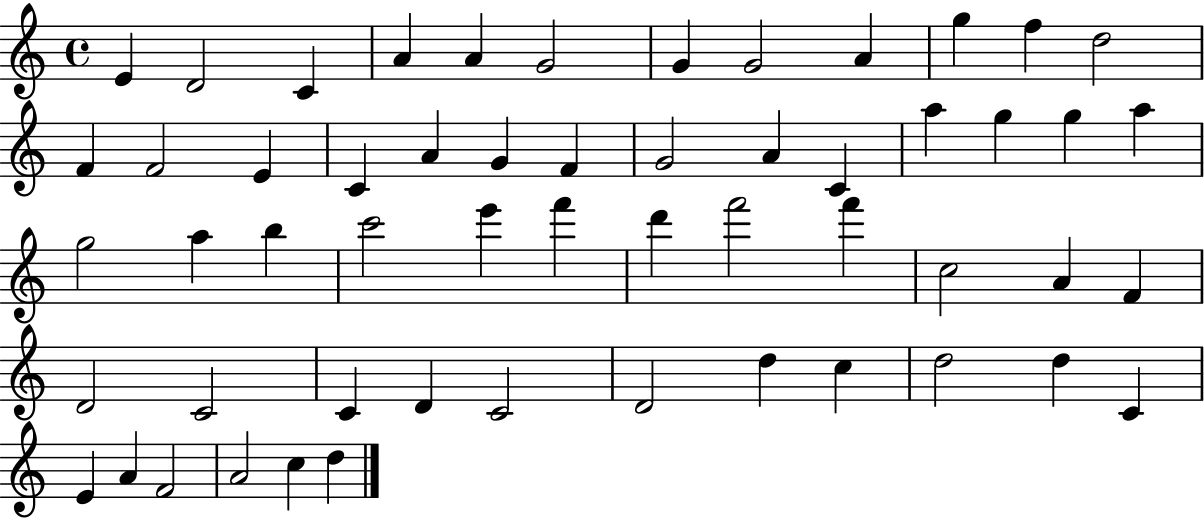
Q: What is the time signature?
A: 4/4